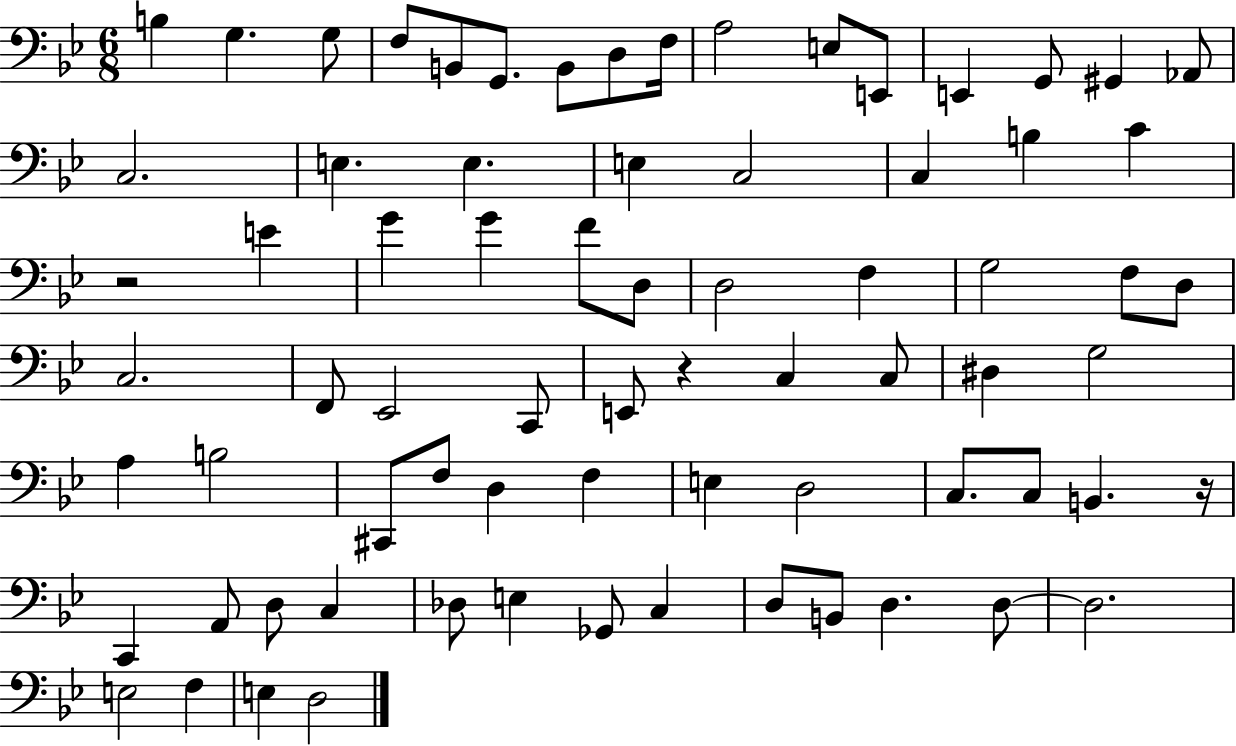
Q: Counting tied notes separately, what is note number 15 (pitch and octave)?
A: G#2